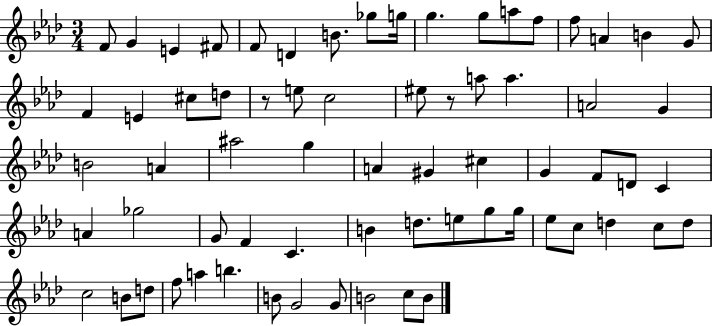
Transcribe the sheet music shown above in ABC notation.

X:1
T:
M:3/4
L:1/8
K:Ab
F G2 =E2 ^F | F =D2 =B3/2 _g =g/2 | g3 g =a f | f =A2 =B2 G |
F2 =E2 ^c =d | z =e c4 | ^e z =a =a3 | =A4 G2 |
=B4 =A2 | ^a4 g2 | =A2 ^G2 ^c2 | G2 F =D C2 |
=A2 _g4 | G F2 C3 | =B2 =d3/2 =e g g/2 | e c =d2 c =d |
c4 =B =d | f =a2 =b3 | =B G4 G | =B4 c =B |]